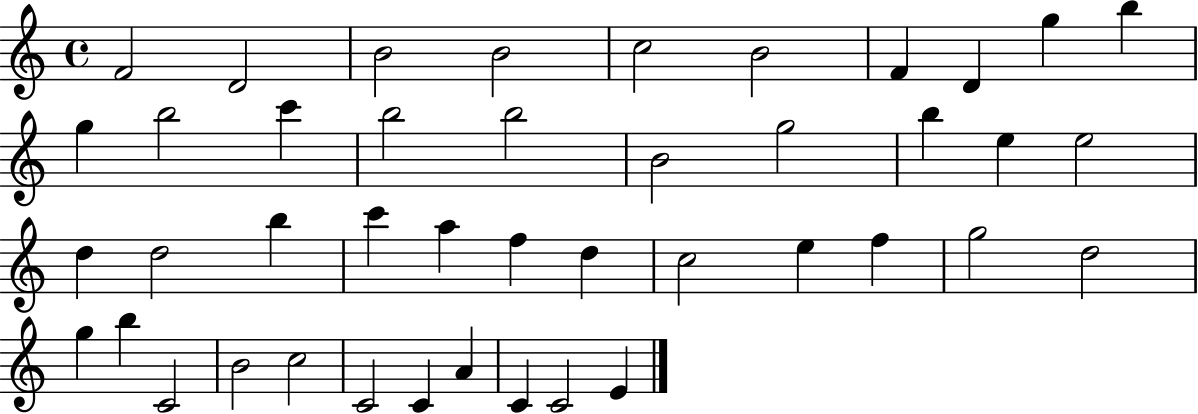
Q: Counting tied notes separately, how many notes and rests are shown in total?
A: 43